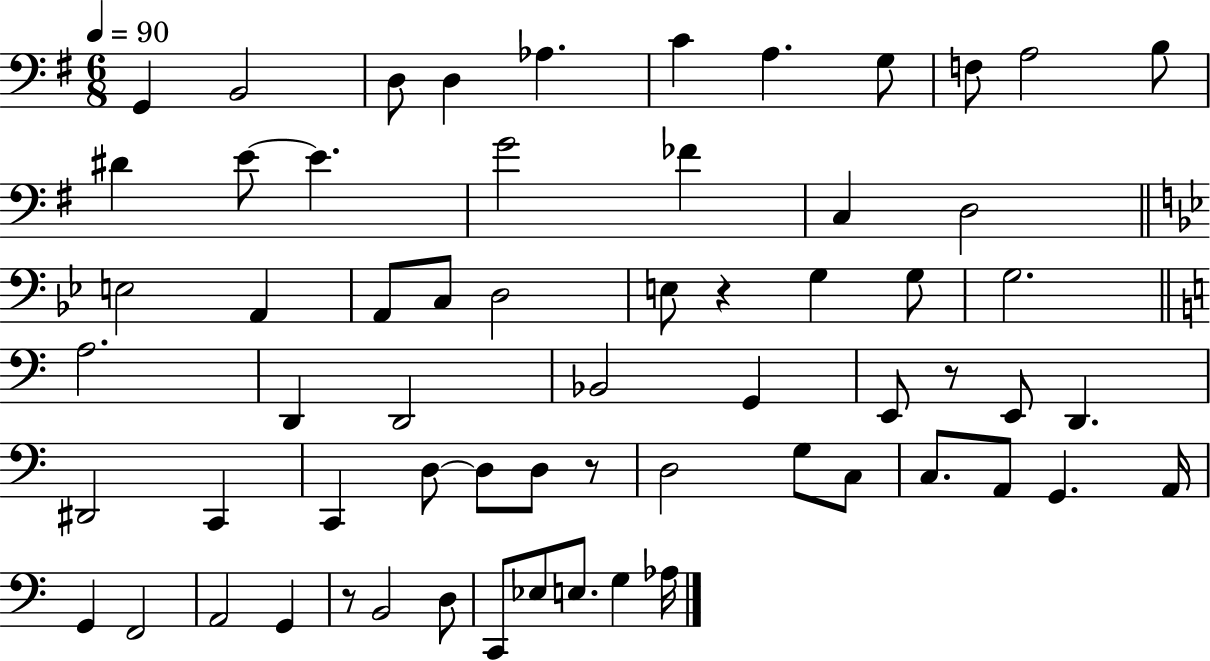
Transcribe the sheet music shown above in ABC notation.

X:1
T:
M:6/8
L:1/8
Q:1/4=90
K:G clef=bass
G,,2 B,,4 | D, D,2 _A,3 | C2 A,3 G, | =F, A,4 B, |
^D2 E- E3 | G4 _F2 | C,2 D,4 ||
K:Bb clef=bass
=E,4 A,,2 | A,, C, D,4 | =E, z2 G,2 G, | G,6 ||
K:C clef=bass
A,6 | D,,2 D,,4 | _B,,4 G,,2 | E,, z E,, D,,3 |
^D,,4 C,,2 | C,,2 D,- D, D, z | D,4 G, C, | C,3/2 A,, G,,3 A,,/2 |
G,,2 F,,4 | A,,4 G,,2 | z B,,4 D, | C,, _E, =E,3/2 G,2 _A,/2 |]